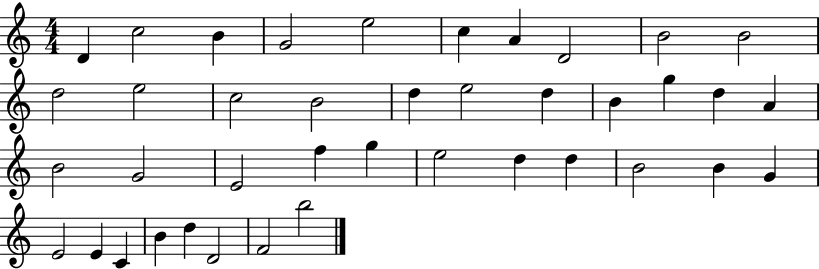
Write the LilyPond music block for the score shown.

{
  \clef treble
  \numericTimeSignature
  \time 4/4
  \key c \major
  d'4 c''2 b'4 | g'2 e''2 | c''4 a'4 d'2 | b'2 b'2 | \break d''2 e''2 | c''2 b'2 | d''4 e''2 d''4 | b'4 g''4 d''4 a'4 | \break b'2 g'2 | e'2 f''4 g''4 | e''2 d''4 d''4 | b'2 b'4 g'4 | \break e'2 e'4 c'4 | b'4 d''4 d'2 | f'2 b''2 | \bar "|."
}